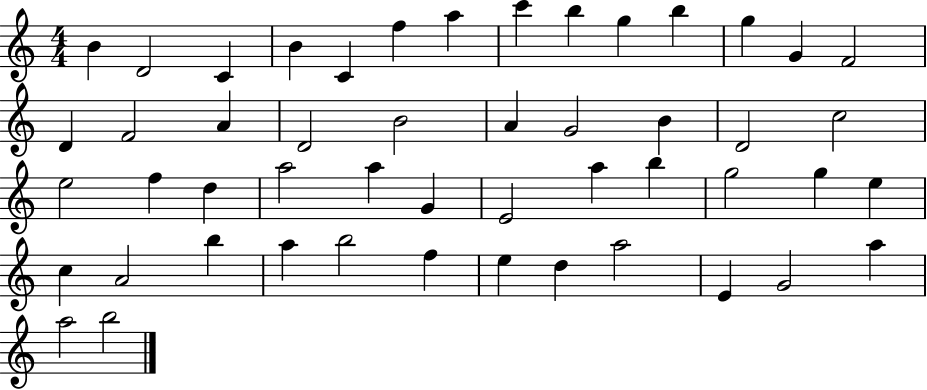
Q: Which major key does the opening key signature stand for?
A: C major